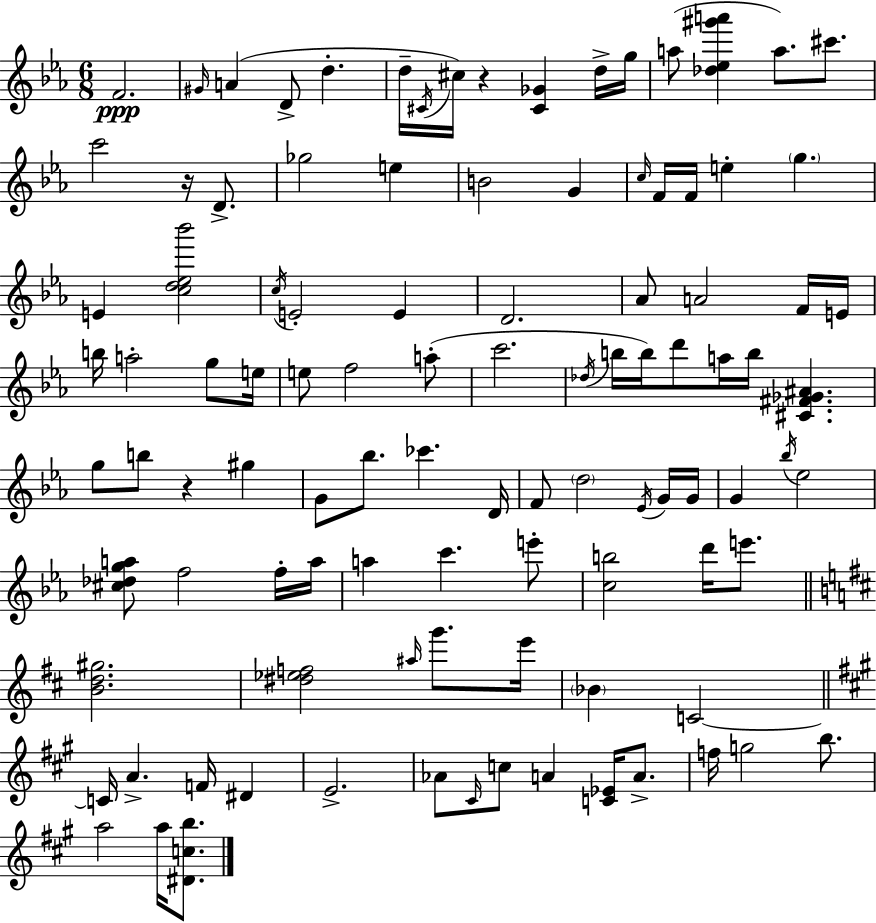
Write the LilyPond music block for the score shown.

{
  \clef treble
  \numericTimeSignature
  \time 6/8
  \key c \minor
  f'2.\ppp | \grace { gis'16 } a'4( d'8-> d''4.-. | d''16-- \acciaccatura { cis'16 } cis''16) r4 <cis' ges'>4 d''16-> g''16 | a''8( <des'' ees'' gis''' a'''>4 a''8.) cis'''8. | \break c'''2 r16 d'8.-> | ges''2 e''4 | b'2 g'4 | \grace { c''16 } f'16 f'16 e''4-. \parenthesize g''4. | \break e'4 <c'' d'' ees'' bes'''>2 | \acciaccatura { c''16 } e'2-. e'4 | d'2. | aes'8 a'2 f'16 e'16 | \break b''16 a''2-. g''8 e''16 | e''8 f''2 a''8-.( | c'''2. | \acciaccatura { des''16 } b''16 b''16) d'''8 a''16 b''16 <cis' fis' ges' ais'>4. | \break g''8 b''8 r4 gis''4 | g'8 bes''8. ces'''4. d'16 | f'8 \parenthesize d''2 \acciaccatura { ees'16 } g'16 g'16 | g'4 \acciaccatura { bes''16 } ees''2 | \break <cis'' des'' g'' a''>8 f''2 f''16-. a''16 | a''4 c'''4. e'''8-. | <c'' b''>2 d'''16 e'''8. | \bar "||" \break \key d \major <b' d'' gis''>2. | <dis'' ees'' f''>2 \grace { ais''16 } g'''8. e'''16 | \parenthesize bes'4 c'2~ | \bar "||" \break \key a \major c'16 a'4.-> f'16 dis'4 | e'2.-> | aes'8 \grace { cis'16 } c''8 a'4 <c' ees'>16 a'8.-> | f''16 g''2 b''8. | \break a''2 a''16 <dis' c'' b''>8. | \bar "|."
}